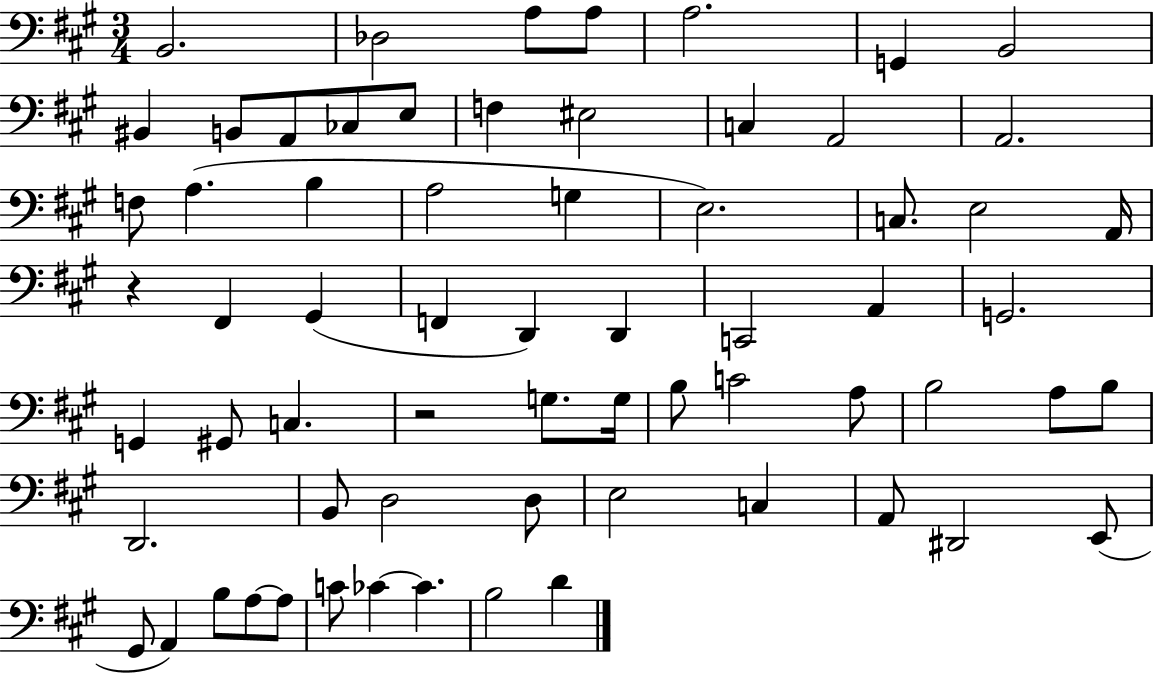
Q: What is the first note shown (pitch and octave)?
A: B2